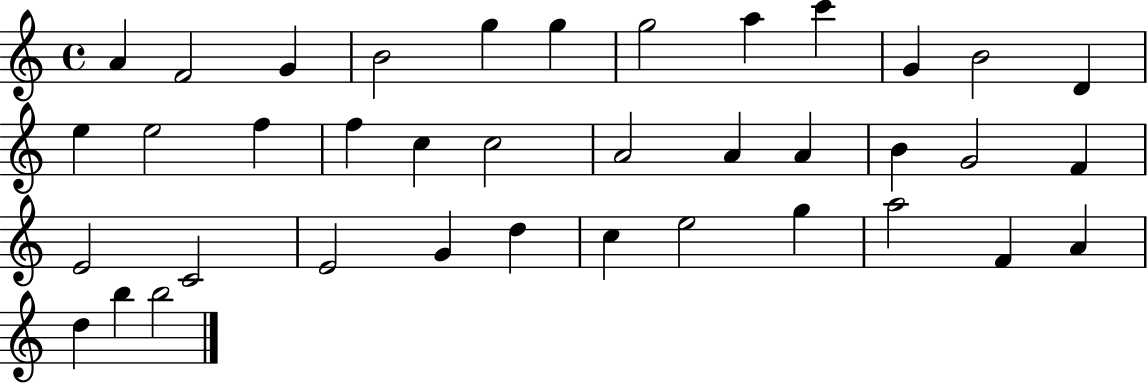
{
  \clef treble
  \time 4/4
  \defaultTimeSignature
  \key c \major
  a'4 f'2 g'4 | b'2 g''4 g''4 | g''2 a''4 c'''4 | g'4 b'2 d'4 | \break e''4 e''2 f''4 | f''4 c''4 c''2 | a'2 a'4 a'4 | b'4 g'2 f'4 | \break e'2 c'2 | e'2 g'4 d''4 | c''4 e''2 g''4 | a''2 f'4 a'4 | \break d''4 b''4 b''2 | \bar "|."
}